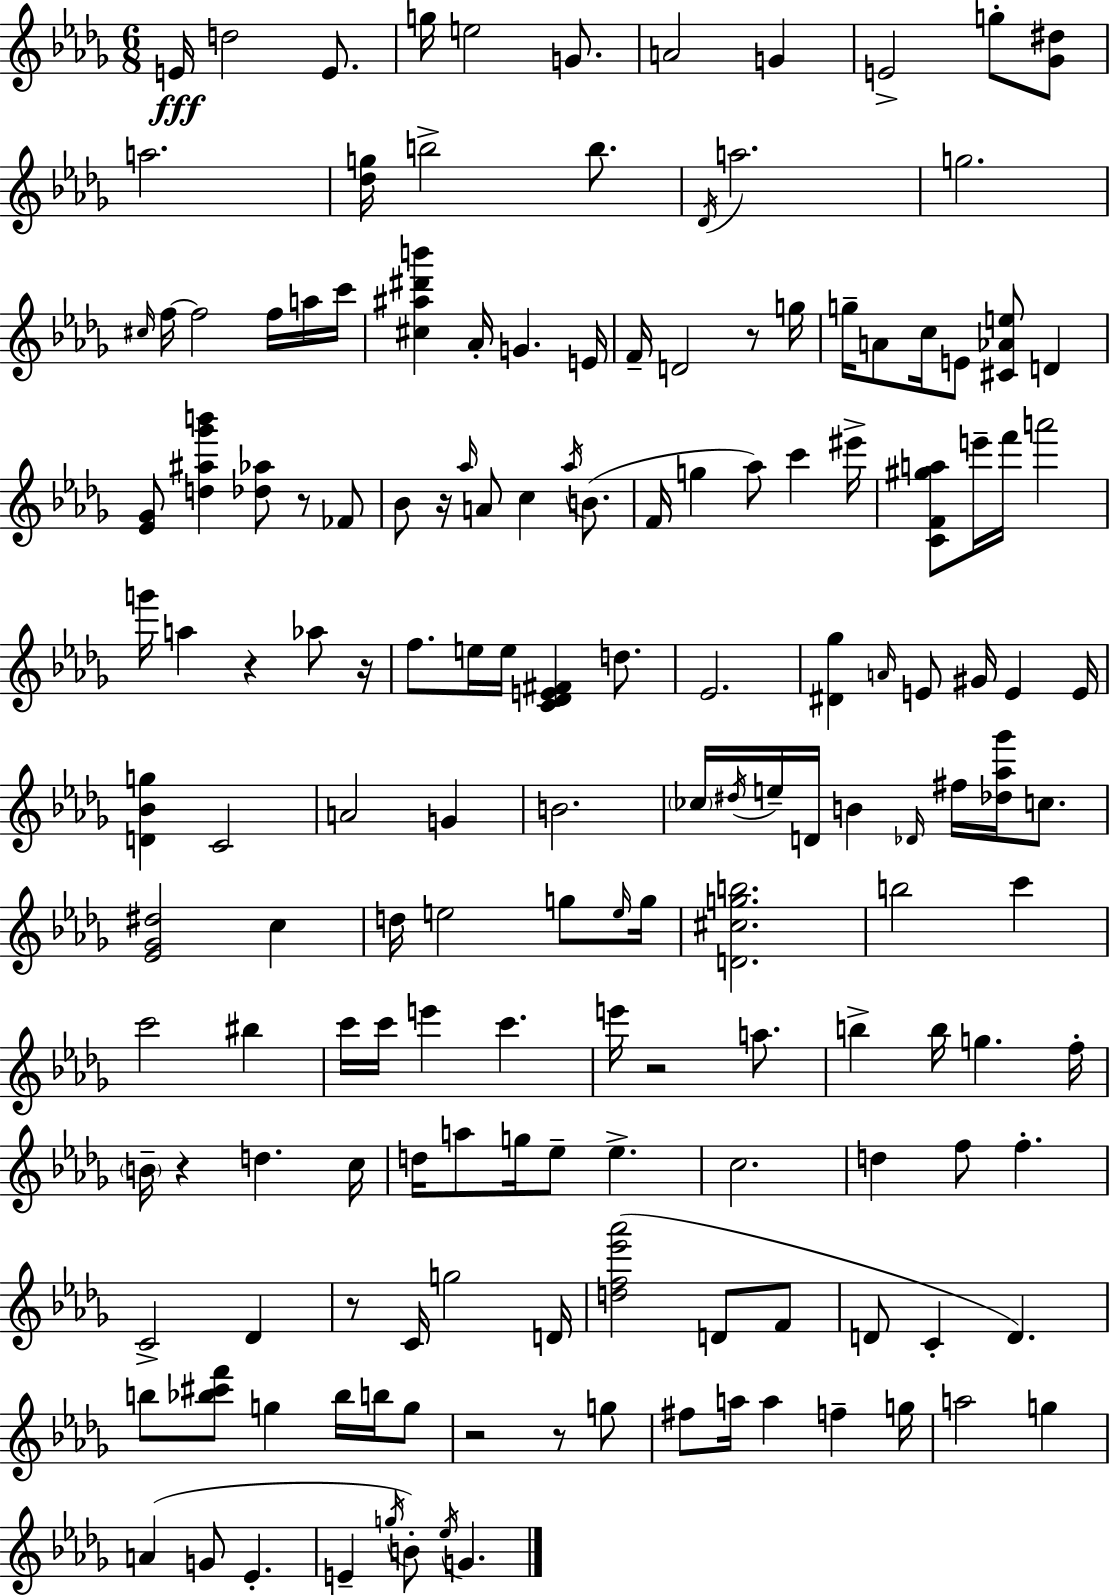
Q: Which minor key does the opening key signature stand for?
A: Bb minor